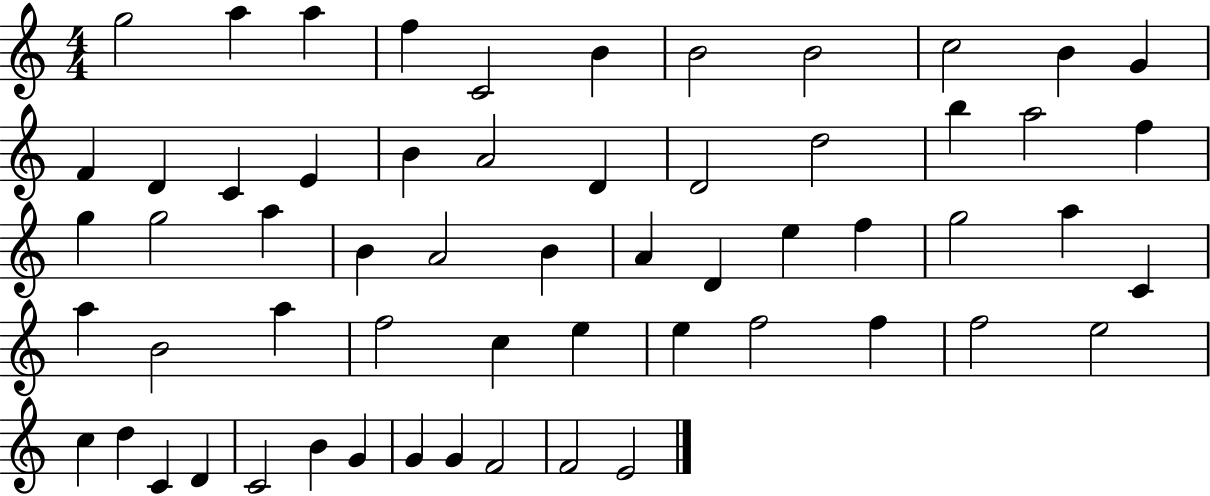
X:1
T:
M:4/4
L:1/8
K:C
g4 a2 a2 | f2 C4 B2 | B4 B4 | c4 B2 G2 |
F2 D2 C2 E2 | B2 A4 D2 | D4 d4 | b2 a4 f2 |
g2 g4 a2 | B2 A4 B2 | A2 D2 e2 f2 | g4 a2 C2 |
a2 B4 a2 | f4 c2 e2 | e2 f4 f2 | f4 e4 |
c2 d2 C2 D2 | C4 B2 G2 | G2 G2 F4 | F4 E4 |]